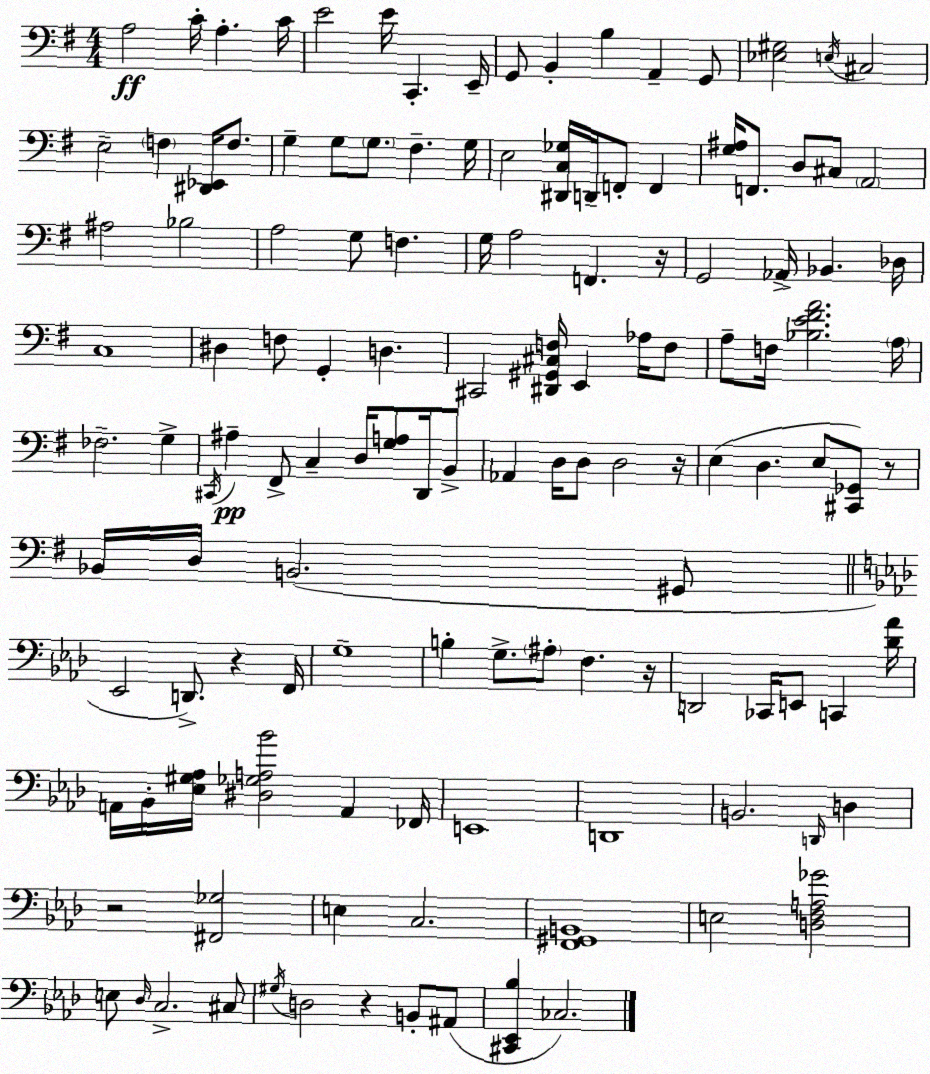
X:1
T:
M:4/4
L:1/8
K:G clef=bass
!ff!A,4 .C/2 .A,3 C/2 | E4 E/2 .C,,3 !tenuto!E,,/2 | G,, .B,,2 B,2 !tenuto!A,,2 G,, | [_E,^G,]4 {/=E,/2} ^C,4 |
!tenuto!E,4 =F,2 [^D,,_E,,]/2 =F,3/2 | !tenuto!G,2 G, G,3/2 !tenuto!F,3 G,/2 | E,4 [^D,,C,_G,]/2 !tenuto!=D,,/2 .=F,, =F,,2 | [G,^A,]/2 =F,,3/2 D, ^C, =A,,4 |
^A,4 _B,4 | A,4 G, =F,3 | G,/2 A,4 =F,,3 z/2 | G,,4 !accent!_A,,/2 _B,,3 _D,/2 |
C,8 | ^D,2 =F, .G,,2 =D,3 | ^C,,4 [^D,,^G,,^C,=F,]/2 E,,2 _A,/2 =F, | !tenuto!A, =F,/2 [_B,E^FA]6 A,/2 |
!tenuto!_F,6 !accent!G,2 | {/^C,,/2} !pp!!tenuto!^A,2 !accent!F,, !tenuto!=C,2 D,/2 [G,=A,] D,,/2 !accent!B,, | _A,,2 D,/2 D, D,4 z/2 | (E,2 D,3 E, [^C,,_G,,]) z |
_B,,/2 D,/2 (=B,,6 ^G,, ||
K:Ab clef=bass
E,,4 !accent!=D,,3/2) z2 F,,/2 | !tenuto!G,8 | .=B,2 !accent!G,3/2 .^A, F,3 z/2 | =D,,4 _C,,/2 =E,, =C,,2 [_DA]/2 |
=A,,/2 .B,,/2 [E,^G,_A,]/2 [^D,_G,=A,B]4 =A,,2 _F,,/2 | =E,,8 | =D,,8 | =B,,6 {=D,,/2} =D,2 |
z4 [^F,,_G,]4 | =E,2 C,6 | [F,,^G,,=B,,]8 | =E,4 [=D,F,=A,_G]4 |
=E, {D,/2} !accent!C,6 ^C, | {/^G,/2} =D,4 z2 .=B,, (^A,, | [^C,,E,,B,]2 _C,6) |]